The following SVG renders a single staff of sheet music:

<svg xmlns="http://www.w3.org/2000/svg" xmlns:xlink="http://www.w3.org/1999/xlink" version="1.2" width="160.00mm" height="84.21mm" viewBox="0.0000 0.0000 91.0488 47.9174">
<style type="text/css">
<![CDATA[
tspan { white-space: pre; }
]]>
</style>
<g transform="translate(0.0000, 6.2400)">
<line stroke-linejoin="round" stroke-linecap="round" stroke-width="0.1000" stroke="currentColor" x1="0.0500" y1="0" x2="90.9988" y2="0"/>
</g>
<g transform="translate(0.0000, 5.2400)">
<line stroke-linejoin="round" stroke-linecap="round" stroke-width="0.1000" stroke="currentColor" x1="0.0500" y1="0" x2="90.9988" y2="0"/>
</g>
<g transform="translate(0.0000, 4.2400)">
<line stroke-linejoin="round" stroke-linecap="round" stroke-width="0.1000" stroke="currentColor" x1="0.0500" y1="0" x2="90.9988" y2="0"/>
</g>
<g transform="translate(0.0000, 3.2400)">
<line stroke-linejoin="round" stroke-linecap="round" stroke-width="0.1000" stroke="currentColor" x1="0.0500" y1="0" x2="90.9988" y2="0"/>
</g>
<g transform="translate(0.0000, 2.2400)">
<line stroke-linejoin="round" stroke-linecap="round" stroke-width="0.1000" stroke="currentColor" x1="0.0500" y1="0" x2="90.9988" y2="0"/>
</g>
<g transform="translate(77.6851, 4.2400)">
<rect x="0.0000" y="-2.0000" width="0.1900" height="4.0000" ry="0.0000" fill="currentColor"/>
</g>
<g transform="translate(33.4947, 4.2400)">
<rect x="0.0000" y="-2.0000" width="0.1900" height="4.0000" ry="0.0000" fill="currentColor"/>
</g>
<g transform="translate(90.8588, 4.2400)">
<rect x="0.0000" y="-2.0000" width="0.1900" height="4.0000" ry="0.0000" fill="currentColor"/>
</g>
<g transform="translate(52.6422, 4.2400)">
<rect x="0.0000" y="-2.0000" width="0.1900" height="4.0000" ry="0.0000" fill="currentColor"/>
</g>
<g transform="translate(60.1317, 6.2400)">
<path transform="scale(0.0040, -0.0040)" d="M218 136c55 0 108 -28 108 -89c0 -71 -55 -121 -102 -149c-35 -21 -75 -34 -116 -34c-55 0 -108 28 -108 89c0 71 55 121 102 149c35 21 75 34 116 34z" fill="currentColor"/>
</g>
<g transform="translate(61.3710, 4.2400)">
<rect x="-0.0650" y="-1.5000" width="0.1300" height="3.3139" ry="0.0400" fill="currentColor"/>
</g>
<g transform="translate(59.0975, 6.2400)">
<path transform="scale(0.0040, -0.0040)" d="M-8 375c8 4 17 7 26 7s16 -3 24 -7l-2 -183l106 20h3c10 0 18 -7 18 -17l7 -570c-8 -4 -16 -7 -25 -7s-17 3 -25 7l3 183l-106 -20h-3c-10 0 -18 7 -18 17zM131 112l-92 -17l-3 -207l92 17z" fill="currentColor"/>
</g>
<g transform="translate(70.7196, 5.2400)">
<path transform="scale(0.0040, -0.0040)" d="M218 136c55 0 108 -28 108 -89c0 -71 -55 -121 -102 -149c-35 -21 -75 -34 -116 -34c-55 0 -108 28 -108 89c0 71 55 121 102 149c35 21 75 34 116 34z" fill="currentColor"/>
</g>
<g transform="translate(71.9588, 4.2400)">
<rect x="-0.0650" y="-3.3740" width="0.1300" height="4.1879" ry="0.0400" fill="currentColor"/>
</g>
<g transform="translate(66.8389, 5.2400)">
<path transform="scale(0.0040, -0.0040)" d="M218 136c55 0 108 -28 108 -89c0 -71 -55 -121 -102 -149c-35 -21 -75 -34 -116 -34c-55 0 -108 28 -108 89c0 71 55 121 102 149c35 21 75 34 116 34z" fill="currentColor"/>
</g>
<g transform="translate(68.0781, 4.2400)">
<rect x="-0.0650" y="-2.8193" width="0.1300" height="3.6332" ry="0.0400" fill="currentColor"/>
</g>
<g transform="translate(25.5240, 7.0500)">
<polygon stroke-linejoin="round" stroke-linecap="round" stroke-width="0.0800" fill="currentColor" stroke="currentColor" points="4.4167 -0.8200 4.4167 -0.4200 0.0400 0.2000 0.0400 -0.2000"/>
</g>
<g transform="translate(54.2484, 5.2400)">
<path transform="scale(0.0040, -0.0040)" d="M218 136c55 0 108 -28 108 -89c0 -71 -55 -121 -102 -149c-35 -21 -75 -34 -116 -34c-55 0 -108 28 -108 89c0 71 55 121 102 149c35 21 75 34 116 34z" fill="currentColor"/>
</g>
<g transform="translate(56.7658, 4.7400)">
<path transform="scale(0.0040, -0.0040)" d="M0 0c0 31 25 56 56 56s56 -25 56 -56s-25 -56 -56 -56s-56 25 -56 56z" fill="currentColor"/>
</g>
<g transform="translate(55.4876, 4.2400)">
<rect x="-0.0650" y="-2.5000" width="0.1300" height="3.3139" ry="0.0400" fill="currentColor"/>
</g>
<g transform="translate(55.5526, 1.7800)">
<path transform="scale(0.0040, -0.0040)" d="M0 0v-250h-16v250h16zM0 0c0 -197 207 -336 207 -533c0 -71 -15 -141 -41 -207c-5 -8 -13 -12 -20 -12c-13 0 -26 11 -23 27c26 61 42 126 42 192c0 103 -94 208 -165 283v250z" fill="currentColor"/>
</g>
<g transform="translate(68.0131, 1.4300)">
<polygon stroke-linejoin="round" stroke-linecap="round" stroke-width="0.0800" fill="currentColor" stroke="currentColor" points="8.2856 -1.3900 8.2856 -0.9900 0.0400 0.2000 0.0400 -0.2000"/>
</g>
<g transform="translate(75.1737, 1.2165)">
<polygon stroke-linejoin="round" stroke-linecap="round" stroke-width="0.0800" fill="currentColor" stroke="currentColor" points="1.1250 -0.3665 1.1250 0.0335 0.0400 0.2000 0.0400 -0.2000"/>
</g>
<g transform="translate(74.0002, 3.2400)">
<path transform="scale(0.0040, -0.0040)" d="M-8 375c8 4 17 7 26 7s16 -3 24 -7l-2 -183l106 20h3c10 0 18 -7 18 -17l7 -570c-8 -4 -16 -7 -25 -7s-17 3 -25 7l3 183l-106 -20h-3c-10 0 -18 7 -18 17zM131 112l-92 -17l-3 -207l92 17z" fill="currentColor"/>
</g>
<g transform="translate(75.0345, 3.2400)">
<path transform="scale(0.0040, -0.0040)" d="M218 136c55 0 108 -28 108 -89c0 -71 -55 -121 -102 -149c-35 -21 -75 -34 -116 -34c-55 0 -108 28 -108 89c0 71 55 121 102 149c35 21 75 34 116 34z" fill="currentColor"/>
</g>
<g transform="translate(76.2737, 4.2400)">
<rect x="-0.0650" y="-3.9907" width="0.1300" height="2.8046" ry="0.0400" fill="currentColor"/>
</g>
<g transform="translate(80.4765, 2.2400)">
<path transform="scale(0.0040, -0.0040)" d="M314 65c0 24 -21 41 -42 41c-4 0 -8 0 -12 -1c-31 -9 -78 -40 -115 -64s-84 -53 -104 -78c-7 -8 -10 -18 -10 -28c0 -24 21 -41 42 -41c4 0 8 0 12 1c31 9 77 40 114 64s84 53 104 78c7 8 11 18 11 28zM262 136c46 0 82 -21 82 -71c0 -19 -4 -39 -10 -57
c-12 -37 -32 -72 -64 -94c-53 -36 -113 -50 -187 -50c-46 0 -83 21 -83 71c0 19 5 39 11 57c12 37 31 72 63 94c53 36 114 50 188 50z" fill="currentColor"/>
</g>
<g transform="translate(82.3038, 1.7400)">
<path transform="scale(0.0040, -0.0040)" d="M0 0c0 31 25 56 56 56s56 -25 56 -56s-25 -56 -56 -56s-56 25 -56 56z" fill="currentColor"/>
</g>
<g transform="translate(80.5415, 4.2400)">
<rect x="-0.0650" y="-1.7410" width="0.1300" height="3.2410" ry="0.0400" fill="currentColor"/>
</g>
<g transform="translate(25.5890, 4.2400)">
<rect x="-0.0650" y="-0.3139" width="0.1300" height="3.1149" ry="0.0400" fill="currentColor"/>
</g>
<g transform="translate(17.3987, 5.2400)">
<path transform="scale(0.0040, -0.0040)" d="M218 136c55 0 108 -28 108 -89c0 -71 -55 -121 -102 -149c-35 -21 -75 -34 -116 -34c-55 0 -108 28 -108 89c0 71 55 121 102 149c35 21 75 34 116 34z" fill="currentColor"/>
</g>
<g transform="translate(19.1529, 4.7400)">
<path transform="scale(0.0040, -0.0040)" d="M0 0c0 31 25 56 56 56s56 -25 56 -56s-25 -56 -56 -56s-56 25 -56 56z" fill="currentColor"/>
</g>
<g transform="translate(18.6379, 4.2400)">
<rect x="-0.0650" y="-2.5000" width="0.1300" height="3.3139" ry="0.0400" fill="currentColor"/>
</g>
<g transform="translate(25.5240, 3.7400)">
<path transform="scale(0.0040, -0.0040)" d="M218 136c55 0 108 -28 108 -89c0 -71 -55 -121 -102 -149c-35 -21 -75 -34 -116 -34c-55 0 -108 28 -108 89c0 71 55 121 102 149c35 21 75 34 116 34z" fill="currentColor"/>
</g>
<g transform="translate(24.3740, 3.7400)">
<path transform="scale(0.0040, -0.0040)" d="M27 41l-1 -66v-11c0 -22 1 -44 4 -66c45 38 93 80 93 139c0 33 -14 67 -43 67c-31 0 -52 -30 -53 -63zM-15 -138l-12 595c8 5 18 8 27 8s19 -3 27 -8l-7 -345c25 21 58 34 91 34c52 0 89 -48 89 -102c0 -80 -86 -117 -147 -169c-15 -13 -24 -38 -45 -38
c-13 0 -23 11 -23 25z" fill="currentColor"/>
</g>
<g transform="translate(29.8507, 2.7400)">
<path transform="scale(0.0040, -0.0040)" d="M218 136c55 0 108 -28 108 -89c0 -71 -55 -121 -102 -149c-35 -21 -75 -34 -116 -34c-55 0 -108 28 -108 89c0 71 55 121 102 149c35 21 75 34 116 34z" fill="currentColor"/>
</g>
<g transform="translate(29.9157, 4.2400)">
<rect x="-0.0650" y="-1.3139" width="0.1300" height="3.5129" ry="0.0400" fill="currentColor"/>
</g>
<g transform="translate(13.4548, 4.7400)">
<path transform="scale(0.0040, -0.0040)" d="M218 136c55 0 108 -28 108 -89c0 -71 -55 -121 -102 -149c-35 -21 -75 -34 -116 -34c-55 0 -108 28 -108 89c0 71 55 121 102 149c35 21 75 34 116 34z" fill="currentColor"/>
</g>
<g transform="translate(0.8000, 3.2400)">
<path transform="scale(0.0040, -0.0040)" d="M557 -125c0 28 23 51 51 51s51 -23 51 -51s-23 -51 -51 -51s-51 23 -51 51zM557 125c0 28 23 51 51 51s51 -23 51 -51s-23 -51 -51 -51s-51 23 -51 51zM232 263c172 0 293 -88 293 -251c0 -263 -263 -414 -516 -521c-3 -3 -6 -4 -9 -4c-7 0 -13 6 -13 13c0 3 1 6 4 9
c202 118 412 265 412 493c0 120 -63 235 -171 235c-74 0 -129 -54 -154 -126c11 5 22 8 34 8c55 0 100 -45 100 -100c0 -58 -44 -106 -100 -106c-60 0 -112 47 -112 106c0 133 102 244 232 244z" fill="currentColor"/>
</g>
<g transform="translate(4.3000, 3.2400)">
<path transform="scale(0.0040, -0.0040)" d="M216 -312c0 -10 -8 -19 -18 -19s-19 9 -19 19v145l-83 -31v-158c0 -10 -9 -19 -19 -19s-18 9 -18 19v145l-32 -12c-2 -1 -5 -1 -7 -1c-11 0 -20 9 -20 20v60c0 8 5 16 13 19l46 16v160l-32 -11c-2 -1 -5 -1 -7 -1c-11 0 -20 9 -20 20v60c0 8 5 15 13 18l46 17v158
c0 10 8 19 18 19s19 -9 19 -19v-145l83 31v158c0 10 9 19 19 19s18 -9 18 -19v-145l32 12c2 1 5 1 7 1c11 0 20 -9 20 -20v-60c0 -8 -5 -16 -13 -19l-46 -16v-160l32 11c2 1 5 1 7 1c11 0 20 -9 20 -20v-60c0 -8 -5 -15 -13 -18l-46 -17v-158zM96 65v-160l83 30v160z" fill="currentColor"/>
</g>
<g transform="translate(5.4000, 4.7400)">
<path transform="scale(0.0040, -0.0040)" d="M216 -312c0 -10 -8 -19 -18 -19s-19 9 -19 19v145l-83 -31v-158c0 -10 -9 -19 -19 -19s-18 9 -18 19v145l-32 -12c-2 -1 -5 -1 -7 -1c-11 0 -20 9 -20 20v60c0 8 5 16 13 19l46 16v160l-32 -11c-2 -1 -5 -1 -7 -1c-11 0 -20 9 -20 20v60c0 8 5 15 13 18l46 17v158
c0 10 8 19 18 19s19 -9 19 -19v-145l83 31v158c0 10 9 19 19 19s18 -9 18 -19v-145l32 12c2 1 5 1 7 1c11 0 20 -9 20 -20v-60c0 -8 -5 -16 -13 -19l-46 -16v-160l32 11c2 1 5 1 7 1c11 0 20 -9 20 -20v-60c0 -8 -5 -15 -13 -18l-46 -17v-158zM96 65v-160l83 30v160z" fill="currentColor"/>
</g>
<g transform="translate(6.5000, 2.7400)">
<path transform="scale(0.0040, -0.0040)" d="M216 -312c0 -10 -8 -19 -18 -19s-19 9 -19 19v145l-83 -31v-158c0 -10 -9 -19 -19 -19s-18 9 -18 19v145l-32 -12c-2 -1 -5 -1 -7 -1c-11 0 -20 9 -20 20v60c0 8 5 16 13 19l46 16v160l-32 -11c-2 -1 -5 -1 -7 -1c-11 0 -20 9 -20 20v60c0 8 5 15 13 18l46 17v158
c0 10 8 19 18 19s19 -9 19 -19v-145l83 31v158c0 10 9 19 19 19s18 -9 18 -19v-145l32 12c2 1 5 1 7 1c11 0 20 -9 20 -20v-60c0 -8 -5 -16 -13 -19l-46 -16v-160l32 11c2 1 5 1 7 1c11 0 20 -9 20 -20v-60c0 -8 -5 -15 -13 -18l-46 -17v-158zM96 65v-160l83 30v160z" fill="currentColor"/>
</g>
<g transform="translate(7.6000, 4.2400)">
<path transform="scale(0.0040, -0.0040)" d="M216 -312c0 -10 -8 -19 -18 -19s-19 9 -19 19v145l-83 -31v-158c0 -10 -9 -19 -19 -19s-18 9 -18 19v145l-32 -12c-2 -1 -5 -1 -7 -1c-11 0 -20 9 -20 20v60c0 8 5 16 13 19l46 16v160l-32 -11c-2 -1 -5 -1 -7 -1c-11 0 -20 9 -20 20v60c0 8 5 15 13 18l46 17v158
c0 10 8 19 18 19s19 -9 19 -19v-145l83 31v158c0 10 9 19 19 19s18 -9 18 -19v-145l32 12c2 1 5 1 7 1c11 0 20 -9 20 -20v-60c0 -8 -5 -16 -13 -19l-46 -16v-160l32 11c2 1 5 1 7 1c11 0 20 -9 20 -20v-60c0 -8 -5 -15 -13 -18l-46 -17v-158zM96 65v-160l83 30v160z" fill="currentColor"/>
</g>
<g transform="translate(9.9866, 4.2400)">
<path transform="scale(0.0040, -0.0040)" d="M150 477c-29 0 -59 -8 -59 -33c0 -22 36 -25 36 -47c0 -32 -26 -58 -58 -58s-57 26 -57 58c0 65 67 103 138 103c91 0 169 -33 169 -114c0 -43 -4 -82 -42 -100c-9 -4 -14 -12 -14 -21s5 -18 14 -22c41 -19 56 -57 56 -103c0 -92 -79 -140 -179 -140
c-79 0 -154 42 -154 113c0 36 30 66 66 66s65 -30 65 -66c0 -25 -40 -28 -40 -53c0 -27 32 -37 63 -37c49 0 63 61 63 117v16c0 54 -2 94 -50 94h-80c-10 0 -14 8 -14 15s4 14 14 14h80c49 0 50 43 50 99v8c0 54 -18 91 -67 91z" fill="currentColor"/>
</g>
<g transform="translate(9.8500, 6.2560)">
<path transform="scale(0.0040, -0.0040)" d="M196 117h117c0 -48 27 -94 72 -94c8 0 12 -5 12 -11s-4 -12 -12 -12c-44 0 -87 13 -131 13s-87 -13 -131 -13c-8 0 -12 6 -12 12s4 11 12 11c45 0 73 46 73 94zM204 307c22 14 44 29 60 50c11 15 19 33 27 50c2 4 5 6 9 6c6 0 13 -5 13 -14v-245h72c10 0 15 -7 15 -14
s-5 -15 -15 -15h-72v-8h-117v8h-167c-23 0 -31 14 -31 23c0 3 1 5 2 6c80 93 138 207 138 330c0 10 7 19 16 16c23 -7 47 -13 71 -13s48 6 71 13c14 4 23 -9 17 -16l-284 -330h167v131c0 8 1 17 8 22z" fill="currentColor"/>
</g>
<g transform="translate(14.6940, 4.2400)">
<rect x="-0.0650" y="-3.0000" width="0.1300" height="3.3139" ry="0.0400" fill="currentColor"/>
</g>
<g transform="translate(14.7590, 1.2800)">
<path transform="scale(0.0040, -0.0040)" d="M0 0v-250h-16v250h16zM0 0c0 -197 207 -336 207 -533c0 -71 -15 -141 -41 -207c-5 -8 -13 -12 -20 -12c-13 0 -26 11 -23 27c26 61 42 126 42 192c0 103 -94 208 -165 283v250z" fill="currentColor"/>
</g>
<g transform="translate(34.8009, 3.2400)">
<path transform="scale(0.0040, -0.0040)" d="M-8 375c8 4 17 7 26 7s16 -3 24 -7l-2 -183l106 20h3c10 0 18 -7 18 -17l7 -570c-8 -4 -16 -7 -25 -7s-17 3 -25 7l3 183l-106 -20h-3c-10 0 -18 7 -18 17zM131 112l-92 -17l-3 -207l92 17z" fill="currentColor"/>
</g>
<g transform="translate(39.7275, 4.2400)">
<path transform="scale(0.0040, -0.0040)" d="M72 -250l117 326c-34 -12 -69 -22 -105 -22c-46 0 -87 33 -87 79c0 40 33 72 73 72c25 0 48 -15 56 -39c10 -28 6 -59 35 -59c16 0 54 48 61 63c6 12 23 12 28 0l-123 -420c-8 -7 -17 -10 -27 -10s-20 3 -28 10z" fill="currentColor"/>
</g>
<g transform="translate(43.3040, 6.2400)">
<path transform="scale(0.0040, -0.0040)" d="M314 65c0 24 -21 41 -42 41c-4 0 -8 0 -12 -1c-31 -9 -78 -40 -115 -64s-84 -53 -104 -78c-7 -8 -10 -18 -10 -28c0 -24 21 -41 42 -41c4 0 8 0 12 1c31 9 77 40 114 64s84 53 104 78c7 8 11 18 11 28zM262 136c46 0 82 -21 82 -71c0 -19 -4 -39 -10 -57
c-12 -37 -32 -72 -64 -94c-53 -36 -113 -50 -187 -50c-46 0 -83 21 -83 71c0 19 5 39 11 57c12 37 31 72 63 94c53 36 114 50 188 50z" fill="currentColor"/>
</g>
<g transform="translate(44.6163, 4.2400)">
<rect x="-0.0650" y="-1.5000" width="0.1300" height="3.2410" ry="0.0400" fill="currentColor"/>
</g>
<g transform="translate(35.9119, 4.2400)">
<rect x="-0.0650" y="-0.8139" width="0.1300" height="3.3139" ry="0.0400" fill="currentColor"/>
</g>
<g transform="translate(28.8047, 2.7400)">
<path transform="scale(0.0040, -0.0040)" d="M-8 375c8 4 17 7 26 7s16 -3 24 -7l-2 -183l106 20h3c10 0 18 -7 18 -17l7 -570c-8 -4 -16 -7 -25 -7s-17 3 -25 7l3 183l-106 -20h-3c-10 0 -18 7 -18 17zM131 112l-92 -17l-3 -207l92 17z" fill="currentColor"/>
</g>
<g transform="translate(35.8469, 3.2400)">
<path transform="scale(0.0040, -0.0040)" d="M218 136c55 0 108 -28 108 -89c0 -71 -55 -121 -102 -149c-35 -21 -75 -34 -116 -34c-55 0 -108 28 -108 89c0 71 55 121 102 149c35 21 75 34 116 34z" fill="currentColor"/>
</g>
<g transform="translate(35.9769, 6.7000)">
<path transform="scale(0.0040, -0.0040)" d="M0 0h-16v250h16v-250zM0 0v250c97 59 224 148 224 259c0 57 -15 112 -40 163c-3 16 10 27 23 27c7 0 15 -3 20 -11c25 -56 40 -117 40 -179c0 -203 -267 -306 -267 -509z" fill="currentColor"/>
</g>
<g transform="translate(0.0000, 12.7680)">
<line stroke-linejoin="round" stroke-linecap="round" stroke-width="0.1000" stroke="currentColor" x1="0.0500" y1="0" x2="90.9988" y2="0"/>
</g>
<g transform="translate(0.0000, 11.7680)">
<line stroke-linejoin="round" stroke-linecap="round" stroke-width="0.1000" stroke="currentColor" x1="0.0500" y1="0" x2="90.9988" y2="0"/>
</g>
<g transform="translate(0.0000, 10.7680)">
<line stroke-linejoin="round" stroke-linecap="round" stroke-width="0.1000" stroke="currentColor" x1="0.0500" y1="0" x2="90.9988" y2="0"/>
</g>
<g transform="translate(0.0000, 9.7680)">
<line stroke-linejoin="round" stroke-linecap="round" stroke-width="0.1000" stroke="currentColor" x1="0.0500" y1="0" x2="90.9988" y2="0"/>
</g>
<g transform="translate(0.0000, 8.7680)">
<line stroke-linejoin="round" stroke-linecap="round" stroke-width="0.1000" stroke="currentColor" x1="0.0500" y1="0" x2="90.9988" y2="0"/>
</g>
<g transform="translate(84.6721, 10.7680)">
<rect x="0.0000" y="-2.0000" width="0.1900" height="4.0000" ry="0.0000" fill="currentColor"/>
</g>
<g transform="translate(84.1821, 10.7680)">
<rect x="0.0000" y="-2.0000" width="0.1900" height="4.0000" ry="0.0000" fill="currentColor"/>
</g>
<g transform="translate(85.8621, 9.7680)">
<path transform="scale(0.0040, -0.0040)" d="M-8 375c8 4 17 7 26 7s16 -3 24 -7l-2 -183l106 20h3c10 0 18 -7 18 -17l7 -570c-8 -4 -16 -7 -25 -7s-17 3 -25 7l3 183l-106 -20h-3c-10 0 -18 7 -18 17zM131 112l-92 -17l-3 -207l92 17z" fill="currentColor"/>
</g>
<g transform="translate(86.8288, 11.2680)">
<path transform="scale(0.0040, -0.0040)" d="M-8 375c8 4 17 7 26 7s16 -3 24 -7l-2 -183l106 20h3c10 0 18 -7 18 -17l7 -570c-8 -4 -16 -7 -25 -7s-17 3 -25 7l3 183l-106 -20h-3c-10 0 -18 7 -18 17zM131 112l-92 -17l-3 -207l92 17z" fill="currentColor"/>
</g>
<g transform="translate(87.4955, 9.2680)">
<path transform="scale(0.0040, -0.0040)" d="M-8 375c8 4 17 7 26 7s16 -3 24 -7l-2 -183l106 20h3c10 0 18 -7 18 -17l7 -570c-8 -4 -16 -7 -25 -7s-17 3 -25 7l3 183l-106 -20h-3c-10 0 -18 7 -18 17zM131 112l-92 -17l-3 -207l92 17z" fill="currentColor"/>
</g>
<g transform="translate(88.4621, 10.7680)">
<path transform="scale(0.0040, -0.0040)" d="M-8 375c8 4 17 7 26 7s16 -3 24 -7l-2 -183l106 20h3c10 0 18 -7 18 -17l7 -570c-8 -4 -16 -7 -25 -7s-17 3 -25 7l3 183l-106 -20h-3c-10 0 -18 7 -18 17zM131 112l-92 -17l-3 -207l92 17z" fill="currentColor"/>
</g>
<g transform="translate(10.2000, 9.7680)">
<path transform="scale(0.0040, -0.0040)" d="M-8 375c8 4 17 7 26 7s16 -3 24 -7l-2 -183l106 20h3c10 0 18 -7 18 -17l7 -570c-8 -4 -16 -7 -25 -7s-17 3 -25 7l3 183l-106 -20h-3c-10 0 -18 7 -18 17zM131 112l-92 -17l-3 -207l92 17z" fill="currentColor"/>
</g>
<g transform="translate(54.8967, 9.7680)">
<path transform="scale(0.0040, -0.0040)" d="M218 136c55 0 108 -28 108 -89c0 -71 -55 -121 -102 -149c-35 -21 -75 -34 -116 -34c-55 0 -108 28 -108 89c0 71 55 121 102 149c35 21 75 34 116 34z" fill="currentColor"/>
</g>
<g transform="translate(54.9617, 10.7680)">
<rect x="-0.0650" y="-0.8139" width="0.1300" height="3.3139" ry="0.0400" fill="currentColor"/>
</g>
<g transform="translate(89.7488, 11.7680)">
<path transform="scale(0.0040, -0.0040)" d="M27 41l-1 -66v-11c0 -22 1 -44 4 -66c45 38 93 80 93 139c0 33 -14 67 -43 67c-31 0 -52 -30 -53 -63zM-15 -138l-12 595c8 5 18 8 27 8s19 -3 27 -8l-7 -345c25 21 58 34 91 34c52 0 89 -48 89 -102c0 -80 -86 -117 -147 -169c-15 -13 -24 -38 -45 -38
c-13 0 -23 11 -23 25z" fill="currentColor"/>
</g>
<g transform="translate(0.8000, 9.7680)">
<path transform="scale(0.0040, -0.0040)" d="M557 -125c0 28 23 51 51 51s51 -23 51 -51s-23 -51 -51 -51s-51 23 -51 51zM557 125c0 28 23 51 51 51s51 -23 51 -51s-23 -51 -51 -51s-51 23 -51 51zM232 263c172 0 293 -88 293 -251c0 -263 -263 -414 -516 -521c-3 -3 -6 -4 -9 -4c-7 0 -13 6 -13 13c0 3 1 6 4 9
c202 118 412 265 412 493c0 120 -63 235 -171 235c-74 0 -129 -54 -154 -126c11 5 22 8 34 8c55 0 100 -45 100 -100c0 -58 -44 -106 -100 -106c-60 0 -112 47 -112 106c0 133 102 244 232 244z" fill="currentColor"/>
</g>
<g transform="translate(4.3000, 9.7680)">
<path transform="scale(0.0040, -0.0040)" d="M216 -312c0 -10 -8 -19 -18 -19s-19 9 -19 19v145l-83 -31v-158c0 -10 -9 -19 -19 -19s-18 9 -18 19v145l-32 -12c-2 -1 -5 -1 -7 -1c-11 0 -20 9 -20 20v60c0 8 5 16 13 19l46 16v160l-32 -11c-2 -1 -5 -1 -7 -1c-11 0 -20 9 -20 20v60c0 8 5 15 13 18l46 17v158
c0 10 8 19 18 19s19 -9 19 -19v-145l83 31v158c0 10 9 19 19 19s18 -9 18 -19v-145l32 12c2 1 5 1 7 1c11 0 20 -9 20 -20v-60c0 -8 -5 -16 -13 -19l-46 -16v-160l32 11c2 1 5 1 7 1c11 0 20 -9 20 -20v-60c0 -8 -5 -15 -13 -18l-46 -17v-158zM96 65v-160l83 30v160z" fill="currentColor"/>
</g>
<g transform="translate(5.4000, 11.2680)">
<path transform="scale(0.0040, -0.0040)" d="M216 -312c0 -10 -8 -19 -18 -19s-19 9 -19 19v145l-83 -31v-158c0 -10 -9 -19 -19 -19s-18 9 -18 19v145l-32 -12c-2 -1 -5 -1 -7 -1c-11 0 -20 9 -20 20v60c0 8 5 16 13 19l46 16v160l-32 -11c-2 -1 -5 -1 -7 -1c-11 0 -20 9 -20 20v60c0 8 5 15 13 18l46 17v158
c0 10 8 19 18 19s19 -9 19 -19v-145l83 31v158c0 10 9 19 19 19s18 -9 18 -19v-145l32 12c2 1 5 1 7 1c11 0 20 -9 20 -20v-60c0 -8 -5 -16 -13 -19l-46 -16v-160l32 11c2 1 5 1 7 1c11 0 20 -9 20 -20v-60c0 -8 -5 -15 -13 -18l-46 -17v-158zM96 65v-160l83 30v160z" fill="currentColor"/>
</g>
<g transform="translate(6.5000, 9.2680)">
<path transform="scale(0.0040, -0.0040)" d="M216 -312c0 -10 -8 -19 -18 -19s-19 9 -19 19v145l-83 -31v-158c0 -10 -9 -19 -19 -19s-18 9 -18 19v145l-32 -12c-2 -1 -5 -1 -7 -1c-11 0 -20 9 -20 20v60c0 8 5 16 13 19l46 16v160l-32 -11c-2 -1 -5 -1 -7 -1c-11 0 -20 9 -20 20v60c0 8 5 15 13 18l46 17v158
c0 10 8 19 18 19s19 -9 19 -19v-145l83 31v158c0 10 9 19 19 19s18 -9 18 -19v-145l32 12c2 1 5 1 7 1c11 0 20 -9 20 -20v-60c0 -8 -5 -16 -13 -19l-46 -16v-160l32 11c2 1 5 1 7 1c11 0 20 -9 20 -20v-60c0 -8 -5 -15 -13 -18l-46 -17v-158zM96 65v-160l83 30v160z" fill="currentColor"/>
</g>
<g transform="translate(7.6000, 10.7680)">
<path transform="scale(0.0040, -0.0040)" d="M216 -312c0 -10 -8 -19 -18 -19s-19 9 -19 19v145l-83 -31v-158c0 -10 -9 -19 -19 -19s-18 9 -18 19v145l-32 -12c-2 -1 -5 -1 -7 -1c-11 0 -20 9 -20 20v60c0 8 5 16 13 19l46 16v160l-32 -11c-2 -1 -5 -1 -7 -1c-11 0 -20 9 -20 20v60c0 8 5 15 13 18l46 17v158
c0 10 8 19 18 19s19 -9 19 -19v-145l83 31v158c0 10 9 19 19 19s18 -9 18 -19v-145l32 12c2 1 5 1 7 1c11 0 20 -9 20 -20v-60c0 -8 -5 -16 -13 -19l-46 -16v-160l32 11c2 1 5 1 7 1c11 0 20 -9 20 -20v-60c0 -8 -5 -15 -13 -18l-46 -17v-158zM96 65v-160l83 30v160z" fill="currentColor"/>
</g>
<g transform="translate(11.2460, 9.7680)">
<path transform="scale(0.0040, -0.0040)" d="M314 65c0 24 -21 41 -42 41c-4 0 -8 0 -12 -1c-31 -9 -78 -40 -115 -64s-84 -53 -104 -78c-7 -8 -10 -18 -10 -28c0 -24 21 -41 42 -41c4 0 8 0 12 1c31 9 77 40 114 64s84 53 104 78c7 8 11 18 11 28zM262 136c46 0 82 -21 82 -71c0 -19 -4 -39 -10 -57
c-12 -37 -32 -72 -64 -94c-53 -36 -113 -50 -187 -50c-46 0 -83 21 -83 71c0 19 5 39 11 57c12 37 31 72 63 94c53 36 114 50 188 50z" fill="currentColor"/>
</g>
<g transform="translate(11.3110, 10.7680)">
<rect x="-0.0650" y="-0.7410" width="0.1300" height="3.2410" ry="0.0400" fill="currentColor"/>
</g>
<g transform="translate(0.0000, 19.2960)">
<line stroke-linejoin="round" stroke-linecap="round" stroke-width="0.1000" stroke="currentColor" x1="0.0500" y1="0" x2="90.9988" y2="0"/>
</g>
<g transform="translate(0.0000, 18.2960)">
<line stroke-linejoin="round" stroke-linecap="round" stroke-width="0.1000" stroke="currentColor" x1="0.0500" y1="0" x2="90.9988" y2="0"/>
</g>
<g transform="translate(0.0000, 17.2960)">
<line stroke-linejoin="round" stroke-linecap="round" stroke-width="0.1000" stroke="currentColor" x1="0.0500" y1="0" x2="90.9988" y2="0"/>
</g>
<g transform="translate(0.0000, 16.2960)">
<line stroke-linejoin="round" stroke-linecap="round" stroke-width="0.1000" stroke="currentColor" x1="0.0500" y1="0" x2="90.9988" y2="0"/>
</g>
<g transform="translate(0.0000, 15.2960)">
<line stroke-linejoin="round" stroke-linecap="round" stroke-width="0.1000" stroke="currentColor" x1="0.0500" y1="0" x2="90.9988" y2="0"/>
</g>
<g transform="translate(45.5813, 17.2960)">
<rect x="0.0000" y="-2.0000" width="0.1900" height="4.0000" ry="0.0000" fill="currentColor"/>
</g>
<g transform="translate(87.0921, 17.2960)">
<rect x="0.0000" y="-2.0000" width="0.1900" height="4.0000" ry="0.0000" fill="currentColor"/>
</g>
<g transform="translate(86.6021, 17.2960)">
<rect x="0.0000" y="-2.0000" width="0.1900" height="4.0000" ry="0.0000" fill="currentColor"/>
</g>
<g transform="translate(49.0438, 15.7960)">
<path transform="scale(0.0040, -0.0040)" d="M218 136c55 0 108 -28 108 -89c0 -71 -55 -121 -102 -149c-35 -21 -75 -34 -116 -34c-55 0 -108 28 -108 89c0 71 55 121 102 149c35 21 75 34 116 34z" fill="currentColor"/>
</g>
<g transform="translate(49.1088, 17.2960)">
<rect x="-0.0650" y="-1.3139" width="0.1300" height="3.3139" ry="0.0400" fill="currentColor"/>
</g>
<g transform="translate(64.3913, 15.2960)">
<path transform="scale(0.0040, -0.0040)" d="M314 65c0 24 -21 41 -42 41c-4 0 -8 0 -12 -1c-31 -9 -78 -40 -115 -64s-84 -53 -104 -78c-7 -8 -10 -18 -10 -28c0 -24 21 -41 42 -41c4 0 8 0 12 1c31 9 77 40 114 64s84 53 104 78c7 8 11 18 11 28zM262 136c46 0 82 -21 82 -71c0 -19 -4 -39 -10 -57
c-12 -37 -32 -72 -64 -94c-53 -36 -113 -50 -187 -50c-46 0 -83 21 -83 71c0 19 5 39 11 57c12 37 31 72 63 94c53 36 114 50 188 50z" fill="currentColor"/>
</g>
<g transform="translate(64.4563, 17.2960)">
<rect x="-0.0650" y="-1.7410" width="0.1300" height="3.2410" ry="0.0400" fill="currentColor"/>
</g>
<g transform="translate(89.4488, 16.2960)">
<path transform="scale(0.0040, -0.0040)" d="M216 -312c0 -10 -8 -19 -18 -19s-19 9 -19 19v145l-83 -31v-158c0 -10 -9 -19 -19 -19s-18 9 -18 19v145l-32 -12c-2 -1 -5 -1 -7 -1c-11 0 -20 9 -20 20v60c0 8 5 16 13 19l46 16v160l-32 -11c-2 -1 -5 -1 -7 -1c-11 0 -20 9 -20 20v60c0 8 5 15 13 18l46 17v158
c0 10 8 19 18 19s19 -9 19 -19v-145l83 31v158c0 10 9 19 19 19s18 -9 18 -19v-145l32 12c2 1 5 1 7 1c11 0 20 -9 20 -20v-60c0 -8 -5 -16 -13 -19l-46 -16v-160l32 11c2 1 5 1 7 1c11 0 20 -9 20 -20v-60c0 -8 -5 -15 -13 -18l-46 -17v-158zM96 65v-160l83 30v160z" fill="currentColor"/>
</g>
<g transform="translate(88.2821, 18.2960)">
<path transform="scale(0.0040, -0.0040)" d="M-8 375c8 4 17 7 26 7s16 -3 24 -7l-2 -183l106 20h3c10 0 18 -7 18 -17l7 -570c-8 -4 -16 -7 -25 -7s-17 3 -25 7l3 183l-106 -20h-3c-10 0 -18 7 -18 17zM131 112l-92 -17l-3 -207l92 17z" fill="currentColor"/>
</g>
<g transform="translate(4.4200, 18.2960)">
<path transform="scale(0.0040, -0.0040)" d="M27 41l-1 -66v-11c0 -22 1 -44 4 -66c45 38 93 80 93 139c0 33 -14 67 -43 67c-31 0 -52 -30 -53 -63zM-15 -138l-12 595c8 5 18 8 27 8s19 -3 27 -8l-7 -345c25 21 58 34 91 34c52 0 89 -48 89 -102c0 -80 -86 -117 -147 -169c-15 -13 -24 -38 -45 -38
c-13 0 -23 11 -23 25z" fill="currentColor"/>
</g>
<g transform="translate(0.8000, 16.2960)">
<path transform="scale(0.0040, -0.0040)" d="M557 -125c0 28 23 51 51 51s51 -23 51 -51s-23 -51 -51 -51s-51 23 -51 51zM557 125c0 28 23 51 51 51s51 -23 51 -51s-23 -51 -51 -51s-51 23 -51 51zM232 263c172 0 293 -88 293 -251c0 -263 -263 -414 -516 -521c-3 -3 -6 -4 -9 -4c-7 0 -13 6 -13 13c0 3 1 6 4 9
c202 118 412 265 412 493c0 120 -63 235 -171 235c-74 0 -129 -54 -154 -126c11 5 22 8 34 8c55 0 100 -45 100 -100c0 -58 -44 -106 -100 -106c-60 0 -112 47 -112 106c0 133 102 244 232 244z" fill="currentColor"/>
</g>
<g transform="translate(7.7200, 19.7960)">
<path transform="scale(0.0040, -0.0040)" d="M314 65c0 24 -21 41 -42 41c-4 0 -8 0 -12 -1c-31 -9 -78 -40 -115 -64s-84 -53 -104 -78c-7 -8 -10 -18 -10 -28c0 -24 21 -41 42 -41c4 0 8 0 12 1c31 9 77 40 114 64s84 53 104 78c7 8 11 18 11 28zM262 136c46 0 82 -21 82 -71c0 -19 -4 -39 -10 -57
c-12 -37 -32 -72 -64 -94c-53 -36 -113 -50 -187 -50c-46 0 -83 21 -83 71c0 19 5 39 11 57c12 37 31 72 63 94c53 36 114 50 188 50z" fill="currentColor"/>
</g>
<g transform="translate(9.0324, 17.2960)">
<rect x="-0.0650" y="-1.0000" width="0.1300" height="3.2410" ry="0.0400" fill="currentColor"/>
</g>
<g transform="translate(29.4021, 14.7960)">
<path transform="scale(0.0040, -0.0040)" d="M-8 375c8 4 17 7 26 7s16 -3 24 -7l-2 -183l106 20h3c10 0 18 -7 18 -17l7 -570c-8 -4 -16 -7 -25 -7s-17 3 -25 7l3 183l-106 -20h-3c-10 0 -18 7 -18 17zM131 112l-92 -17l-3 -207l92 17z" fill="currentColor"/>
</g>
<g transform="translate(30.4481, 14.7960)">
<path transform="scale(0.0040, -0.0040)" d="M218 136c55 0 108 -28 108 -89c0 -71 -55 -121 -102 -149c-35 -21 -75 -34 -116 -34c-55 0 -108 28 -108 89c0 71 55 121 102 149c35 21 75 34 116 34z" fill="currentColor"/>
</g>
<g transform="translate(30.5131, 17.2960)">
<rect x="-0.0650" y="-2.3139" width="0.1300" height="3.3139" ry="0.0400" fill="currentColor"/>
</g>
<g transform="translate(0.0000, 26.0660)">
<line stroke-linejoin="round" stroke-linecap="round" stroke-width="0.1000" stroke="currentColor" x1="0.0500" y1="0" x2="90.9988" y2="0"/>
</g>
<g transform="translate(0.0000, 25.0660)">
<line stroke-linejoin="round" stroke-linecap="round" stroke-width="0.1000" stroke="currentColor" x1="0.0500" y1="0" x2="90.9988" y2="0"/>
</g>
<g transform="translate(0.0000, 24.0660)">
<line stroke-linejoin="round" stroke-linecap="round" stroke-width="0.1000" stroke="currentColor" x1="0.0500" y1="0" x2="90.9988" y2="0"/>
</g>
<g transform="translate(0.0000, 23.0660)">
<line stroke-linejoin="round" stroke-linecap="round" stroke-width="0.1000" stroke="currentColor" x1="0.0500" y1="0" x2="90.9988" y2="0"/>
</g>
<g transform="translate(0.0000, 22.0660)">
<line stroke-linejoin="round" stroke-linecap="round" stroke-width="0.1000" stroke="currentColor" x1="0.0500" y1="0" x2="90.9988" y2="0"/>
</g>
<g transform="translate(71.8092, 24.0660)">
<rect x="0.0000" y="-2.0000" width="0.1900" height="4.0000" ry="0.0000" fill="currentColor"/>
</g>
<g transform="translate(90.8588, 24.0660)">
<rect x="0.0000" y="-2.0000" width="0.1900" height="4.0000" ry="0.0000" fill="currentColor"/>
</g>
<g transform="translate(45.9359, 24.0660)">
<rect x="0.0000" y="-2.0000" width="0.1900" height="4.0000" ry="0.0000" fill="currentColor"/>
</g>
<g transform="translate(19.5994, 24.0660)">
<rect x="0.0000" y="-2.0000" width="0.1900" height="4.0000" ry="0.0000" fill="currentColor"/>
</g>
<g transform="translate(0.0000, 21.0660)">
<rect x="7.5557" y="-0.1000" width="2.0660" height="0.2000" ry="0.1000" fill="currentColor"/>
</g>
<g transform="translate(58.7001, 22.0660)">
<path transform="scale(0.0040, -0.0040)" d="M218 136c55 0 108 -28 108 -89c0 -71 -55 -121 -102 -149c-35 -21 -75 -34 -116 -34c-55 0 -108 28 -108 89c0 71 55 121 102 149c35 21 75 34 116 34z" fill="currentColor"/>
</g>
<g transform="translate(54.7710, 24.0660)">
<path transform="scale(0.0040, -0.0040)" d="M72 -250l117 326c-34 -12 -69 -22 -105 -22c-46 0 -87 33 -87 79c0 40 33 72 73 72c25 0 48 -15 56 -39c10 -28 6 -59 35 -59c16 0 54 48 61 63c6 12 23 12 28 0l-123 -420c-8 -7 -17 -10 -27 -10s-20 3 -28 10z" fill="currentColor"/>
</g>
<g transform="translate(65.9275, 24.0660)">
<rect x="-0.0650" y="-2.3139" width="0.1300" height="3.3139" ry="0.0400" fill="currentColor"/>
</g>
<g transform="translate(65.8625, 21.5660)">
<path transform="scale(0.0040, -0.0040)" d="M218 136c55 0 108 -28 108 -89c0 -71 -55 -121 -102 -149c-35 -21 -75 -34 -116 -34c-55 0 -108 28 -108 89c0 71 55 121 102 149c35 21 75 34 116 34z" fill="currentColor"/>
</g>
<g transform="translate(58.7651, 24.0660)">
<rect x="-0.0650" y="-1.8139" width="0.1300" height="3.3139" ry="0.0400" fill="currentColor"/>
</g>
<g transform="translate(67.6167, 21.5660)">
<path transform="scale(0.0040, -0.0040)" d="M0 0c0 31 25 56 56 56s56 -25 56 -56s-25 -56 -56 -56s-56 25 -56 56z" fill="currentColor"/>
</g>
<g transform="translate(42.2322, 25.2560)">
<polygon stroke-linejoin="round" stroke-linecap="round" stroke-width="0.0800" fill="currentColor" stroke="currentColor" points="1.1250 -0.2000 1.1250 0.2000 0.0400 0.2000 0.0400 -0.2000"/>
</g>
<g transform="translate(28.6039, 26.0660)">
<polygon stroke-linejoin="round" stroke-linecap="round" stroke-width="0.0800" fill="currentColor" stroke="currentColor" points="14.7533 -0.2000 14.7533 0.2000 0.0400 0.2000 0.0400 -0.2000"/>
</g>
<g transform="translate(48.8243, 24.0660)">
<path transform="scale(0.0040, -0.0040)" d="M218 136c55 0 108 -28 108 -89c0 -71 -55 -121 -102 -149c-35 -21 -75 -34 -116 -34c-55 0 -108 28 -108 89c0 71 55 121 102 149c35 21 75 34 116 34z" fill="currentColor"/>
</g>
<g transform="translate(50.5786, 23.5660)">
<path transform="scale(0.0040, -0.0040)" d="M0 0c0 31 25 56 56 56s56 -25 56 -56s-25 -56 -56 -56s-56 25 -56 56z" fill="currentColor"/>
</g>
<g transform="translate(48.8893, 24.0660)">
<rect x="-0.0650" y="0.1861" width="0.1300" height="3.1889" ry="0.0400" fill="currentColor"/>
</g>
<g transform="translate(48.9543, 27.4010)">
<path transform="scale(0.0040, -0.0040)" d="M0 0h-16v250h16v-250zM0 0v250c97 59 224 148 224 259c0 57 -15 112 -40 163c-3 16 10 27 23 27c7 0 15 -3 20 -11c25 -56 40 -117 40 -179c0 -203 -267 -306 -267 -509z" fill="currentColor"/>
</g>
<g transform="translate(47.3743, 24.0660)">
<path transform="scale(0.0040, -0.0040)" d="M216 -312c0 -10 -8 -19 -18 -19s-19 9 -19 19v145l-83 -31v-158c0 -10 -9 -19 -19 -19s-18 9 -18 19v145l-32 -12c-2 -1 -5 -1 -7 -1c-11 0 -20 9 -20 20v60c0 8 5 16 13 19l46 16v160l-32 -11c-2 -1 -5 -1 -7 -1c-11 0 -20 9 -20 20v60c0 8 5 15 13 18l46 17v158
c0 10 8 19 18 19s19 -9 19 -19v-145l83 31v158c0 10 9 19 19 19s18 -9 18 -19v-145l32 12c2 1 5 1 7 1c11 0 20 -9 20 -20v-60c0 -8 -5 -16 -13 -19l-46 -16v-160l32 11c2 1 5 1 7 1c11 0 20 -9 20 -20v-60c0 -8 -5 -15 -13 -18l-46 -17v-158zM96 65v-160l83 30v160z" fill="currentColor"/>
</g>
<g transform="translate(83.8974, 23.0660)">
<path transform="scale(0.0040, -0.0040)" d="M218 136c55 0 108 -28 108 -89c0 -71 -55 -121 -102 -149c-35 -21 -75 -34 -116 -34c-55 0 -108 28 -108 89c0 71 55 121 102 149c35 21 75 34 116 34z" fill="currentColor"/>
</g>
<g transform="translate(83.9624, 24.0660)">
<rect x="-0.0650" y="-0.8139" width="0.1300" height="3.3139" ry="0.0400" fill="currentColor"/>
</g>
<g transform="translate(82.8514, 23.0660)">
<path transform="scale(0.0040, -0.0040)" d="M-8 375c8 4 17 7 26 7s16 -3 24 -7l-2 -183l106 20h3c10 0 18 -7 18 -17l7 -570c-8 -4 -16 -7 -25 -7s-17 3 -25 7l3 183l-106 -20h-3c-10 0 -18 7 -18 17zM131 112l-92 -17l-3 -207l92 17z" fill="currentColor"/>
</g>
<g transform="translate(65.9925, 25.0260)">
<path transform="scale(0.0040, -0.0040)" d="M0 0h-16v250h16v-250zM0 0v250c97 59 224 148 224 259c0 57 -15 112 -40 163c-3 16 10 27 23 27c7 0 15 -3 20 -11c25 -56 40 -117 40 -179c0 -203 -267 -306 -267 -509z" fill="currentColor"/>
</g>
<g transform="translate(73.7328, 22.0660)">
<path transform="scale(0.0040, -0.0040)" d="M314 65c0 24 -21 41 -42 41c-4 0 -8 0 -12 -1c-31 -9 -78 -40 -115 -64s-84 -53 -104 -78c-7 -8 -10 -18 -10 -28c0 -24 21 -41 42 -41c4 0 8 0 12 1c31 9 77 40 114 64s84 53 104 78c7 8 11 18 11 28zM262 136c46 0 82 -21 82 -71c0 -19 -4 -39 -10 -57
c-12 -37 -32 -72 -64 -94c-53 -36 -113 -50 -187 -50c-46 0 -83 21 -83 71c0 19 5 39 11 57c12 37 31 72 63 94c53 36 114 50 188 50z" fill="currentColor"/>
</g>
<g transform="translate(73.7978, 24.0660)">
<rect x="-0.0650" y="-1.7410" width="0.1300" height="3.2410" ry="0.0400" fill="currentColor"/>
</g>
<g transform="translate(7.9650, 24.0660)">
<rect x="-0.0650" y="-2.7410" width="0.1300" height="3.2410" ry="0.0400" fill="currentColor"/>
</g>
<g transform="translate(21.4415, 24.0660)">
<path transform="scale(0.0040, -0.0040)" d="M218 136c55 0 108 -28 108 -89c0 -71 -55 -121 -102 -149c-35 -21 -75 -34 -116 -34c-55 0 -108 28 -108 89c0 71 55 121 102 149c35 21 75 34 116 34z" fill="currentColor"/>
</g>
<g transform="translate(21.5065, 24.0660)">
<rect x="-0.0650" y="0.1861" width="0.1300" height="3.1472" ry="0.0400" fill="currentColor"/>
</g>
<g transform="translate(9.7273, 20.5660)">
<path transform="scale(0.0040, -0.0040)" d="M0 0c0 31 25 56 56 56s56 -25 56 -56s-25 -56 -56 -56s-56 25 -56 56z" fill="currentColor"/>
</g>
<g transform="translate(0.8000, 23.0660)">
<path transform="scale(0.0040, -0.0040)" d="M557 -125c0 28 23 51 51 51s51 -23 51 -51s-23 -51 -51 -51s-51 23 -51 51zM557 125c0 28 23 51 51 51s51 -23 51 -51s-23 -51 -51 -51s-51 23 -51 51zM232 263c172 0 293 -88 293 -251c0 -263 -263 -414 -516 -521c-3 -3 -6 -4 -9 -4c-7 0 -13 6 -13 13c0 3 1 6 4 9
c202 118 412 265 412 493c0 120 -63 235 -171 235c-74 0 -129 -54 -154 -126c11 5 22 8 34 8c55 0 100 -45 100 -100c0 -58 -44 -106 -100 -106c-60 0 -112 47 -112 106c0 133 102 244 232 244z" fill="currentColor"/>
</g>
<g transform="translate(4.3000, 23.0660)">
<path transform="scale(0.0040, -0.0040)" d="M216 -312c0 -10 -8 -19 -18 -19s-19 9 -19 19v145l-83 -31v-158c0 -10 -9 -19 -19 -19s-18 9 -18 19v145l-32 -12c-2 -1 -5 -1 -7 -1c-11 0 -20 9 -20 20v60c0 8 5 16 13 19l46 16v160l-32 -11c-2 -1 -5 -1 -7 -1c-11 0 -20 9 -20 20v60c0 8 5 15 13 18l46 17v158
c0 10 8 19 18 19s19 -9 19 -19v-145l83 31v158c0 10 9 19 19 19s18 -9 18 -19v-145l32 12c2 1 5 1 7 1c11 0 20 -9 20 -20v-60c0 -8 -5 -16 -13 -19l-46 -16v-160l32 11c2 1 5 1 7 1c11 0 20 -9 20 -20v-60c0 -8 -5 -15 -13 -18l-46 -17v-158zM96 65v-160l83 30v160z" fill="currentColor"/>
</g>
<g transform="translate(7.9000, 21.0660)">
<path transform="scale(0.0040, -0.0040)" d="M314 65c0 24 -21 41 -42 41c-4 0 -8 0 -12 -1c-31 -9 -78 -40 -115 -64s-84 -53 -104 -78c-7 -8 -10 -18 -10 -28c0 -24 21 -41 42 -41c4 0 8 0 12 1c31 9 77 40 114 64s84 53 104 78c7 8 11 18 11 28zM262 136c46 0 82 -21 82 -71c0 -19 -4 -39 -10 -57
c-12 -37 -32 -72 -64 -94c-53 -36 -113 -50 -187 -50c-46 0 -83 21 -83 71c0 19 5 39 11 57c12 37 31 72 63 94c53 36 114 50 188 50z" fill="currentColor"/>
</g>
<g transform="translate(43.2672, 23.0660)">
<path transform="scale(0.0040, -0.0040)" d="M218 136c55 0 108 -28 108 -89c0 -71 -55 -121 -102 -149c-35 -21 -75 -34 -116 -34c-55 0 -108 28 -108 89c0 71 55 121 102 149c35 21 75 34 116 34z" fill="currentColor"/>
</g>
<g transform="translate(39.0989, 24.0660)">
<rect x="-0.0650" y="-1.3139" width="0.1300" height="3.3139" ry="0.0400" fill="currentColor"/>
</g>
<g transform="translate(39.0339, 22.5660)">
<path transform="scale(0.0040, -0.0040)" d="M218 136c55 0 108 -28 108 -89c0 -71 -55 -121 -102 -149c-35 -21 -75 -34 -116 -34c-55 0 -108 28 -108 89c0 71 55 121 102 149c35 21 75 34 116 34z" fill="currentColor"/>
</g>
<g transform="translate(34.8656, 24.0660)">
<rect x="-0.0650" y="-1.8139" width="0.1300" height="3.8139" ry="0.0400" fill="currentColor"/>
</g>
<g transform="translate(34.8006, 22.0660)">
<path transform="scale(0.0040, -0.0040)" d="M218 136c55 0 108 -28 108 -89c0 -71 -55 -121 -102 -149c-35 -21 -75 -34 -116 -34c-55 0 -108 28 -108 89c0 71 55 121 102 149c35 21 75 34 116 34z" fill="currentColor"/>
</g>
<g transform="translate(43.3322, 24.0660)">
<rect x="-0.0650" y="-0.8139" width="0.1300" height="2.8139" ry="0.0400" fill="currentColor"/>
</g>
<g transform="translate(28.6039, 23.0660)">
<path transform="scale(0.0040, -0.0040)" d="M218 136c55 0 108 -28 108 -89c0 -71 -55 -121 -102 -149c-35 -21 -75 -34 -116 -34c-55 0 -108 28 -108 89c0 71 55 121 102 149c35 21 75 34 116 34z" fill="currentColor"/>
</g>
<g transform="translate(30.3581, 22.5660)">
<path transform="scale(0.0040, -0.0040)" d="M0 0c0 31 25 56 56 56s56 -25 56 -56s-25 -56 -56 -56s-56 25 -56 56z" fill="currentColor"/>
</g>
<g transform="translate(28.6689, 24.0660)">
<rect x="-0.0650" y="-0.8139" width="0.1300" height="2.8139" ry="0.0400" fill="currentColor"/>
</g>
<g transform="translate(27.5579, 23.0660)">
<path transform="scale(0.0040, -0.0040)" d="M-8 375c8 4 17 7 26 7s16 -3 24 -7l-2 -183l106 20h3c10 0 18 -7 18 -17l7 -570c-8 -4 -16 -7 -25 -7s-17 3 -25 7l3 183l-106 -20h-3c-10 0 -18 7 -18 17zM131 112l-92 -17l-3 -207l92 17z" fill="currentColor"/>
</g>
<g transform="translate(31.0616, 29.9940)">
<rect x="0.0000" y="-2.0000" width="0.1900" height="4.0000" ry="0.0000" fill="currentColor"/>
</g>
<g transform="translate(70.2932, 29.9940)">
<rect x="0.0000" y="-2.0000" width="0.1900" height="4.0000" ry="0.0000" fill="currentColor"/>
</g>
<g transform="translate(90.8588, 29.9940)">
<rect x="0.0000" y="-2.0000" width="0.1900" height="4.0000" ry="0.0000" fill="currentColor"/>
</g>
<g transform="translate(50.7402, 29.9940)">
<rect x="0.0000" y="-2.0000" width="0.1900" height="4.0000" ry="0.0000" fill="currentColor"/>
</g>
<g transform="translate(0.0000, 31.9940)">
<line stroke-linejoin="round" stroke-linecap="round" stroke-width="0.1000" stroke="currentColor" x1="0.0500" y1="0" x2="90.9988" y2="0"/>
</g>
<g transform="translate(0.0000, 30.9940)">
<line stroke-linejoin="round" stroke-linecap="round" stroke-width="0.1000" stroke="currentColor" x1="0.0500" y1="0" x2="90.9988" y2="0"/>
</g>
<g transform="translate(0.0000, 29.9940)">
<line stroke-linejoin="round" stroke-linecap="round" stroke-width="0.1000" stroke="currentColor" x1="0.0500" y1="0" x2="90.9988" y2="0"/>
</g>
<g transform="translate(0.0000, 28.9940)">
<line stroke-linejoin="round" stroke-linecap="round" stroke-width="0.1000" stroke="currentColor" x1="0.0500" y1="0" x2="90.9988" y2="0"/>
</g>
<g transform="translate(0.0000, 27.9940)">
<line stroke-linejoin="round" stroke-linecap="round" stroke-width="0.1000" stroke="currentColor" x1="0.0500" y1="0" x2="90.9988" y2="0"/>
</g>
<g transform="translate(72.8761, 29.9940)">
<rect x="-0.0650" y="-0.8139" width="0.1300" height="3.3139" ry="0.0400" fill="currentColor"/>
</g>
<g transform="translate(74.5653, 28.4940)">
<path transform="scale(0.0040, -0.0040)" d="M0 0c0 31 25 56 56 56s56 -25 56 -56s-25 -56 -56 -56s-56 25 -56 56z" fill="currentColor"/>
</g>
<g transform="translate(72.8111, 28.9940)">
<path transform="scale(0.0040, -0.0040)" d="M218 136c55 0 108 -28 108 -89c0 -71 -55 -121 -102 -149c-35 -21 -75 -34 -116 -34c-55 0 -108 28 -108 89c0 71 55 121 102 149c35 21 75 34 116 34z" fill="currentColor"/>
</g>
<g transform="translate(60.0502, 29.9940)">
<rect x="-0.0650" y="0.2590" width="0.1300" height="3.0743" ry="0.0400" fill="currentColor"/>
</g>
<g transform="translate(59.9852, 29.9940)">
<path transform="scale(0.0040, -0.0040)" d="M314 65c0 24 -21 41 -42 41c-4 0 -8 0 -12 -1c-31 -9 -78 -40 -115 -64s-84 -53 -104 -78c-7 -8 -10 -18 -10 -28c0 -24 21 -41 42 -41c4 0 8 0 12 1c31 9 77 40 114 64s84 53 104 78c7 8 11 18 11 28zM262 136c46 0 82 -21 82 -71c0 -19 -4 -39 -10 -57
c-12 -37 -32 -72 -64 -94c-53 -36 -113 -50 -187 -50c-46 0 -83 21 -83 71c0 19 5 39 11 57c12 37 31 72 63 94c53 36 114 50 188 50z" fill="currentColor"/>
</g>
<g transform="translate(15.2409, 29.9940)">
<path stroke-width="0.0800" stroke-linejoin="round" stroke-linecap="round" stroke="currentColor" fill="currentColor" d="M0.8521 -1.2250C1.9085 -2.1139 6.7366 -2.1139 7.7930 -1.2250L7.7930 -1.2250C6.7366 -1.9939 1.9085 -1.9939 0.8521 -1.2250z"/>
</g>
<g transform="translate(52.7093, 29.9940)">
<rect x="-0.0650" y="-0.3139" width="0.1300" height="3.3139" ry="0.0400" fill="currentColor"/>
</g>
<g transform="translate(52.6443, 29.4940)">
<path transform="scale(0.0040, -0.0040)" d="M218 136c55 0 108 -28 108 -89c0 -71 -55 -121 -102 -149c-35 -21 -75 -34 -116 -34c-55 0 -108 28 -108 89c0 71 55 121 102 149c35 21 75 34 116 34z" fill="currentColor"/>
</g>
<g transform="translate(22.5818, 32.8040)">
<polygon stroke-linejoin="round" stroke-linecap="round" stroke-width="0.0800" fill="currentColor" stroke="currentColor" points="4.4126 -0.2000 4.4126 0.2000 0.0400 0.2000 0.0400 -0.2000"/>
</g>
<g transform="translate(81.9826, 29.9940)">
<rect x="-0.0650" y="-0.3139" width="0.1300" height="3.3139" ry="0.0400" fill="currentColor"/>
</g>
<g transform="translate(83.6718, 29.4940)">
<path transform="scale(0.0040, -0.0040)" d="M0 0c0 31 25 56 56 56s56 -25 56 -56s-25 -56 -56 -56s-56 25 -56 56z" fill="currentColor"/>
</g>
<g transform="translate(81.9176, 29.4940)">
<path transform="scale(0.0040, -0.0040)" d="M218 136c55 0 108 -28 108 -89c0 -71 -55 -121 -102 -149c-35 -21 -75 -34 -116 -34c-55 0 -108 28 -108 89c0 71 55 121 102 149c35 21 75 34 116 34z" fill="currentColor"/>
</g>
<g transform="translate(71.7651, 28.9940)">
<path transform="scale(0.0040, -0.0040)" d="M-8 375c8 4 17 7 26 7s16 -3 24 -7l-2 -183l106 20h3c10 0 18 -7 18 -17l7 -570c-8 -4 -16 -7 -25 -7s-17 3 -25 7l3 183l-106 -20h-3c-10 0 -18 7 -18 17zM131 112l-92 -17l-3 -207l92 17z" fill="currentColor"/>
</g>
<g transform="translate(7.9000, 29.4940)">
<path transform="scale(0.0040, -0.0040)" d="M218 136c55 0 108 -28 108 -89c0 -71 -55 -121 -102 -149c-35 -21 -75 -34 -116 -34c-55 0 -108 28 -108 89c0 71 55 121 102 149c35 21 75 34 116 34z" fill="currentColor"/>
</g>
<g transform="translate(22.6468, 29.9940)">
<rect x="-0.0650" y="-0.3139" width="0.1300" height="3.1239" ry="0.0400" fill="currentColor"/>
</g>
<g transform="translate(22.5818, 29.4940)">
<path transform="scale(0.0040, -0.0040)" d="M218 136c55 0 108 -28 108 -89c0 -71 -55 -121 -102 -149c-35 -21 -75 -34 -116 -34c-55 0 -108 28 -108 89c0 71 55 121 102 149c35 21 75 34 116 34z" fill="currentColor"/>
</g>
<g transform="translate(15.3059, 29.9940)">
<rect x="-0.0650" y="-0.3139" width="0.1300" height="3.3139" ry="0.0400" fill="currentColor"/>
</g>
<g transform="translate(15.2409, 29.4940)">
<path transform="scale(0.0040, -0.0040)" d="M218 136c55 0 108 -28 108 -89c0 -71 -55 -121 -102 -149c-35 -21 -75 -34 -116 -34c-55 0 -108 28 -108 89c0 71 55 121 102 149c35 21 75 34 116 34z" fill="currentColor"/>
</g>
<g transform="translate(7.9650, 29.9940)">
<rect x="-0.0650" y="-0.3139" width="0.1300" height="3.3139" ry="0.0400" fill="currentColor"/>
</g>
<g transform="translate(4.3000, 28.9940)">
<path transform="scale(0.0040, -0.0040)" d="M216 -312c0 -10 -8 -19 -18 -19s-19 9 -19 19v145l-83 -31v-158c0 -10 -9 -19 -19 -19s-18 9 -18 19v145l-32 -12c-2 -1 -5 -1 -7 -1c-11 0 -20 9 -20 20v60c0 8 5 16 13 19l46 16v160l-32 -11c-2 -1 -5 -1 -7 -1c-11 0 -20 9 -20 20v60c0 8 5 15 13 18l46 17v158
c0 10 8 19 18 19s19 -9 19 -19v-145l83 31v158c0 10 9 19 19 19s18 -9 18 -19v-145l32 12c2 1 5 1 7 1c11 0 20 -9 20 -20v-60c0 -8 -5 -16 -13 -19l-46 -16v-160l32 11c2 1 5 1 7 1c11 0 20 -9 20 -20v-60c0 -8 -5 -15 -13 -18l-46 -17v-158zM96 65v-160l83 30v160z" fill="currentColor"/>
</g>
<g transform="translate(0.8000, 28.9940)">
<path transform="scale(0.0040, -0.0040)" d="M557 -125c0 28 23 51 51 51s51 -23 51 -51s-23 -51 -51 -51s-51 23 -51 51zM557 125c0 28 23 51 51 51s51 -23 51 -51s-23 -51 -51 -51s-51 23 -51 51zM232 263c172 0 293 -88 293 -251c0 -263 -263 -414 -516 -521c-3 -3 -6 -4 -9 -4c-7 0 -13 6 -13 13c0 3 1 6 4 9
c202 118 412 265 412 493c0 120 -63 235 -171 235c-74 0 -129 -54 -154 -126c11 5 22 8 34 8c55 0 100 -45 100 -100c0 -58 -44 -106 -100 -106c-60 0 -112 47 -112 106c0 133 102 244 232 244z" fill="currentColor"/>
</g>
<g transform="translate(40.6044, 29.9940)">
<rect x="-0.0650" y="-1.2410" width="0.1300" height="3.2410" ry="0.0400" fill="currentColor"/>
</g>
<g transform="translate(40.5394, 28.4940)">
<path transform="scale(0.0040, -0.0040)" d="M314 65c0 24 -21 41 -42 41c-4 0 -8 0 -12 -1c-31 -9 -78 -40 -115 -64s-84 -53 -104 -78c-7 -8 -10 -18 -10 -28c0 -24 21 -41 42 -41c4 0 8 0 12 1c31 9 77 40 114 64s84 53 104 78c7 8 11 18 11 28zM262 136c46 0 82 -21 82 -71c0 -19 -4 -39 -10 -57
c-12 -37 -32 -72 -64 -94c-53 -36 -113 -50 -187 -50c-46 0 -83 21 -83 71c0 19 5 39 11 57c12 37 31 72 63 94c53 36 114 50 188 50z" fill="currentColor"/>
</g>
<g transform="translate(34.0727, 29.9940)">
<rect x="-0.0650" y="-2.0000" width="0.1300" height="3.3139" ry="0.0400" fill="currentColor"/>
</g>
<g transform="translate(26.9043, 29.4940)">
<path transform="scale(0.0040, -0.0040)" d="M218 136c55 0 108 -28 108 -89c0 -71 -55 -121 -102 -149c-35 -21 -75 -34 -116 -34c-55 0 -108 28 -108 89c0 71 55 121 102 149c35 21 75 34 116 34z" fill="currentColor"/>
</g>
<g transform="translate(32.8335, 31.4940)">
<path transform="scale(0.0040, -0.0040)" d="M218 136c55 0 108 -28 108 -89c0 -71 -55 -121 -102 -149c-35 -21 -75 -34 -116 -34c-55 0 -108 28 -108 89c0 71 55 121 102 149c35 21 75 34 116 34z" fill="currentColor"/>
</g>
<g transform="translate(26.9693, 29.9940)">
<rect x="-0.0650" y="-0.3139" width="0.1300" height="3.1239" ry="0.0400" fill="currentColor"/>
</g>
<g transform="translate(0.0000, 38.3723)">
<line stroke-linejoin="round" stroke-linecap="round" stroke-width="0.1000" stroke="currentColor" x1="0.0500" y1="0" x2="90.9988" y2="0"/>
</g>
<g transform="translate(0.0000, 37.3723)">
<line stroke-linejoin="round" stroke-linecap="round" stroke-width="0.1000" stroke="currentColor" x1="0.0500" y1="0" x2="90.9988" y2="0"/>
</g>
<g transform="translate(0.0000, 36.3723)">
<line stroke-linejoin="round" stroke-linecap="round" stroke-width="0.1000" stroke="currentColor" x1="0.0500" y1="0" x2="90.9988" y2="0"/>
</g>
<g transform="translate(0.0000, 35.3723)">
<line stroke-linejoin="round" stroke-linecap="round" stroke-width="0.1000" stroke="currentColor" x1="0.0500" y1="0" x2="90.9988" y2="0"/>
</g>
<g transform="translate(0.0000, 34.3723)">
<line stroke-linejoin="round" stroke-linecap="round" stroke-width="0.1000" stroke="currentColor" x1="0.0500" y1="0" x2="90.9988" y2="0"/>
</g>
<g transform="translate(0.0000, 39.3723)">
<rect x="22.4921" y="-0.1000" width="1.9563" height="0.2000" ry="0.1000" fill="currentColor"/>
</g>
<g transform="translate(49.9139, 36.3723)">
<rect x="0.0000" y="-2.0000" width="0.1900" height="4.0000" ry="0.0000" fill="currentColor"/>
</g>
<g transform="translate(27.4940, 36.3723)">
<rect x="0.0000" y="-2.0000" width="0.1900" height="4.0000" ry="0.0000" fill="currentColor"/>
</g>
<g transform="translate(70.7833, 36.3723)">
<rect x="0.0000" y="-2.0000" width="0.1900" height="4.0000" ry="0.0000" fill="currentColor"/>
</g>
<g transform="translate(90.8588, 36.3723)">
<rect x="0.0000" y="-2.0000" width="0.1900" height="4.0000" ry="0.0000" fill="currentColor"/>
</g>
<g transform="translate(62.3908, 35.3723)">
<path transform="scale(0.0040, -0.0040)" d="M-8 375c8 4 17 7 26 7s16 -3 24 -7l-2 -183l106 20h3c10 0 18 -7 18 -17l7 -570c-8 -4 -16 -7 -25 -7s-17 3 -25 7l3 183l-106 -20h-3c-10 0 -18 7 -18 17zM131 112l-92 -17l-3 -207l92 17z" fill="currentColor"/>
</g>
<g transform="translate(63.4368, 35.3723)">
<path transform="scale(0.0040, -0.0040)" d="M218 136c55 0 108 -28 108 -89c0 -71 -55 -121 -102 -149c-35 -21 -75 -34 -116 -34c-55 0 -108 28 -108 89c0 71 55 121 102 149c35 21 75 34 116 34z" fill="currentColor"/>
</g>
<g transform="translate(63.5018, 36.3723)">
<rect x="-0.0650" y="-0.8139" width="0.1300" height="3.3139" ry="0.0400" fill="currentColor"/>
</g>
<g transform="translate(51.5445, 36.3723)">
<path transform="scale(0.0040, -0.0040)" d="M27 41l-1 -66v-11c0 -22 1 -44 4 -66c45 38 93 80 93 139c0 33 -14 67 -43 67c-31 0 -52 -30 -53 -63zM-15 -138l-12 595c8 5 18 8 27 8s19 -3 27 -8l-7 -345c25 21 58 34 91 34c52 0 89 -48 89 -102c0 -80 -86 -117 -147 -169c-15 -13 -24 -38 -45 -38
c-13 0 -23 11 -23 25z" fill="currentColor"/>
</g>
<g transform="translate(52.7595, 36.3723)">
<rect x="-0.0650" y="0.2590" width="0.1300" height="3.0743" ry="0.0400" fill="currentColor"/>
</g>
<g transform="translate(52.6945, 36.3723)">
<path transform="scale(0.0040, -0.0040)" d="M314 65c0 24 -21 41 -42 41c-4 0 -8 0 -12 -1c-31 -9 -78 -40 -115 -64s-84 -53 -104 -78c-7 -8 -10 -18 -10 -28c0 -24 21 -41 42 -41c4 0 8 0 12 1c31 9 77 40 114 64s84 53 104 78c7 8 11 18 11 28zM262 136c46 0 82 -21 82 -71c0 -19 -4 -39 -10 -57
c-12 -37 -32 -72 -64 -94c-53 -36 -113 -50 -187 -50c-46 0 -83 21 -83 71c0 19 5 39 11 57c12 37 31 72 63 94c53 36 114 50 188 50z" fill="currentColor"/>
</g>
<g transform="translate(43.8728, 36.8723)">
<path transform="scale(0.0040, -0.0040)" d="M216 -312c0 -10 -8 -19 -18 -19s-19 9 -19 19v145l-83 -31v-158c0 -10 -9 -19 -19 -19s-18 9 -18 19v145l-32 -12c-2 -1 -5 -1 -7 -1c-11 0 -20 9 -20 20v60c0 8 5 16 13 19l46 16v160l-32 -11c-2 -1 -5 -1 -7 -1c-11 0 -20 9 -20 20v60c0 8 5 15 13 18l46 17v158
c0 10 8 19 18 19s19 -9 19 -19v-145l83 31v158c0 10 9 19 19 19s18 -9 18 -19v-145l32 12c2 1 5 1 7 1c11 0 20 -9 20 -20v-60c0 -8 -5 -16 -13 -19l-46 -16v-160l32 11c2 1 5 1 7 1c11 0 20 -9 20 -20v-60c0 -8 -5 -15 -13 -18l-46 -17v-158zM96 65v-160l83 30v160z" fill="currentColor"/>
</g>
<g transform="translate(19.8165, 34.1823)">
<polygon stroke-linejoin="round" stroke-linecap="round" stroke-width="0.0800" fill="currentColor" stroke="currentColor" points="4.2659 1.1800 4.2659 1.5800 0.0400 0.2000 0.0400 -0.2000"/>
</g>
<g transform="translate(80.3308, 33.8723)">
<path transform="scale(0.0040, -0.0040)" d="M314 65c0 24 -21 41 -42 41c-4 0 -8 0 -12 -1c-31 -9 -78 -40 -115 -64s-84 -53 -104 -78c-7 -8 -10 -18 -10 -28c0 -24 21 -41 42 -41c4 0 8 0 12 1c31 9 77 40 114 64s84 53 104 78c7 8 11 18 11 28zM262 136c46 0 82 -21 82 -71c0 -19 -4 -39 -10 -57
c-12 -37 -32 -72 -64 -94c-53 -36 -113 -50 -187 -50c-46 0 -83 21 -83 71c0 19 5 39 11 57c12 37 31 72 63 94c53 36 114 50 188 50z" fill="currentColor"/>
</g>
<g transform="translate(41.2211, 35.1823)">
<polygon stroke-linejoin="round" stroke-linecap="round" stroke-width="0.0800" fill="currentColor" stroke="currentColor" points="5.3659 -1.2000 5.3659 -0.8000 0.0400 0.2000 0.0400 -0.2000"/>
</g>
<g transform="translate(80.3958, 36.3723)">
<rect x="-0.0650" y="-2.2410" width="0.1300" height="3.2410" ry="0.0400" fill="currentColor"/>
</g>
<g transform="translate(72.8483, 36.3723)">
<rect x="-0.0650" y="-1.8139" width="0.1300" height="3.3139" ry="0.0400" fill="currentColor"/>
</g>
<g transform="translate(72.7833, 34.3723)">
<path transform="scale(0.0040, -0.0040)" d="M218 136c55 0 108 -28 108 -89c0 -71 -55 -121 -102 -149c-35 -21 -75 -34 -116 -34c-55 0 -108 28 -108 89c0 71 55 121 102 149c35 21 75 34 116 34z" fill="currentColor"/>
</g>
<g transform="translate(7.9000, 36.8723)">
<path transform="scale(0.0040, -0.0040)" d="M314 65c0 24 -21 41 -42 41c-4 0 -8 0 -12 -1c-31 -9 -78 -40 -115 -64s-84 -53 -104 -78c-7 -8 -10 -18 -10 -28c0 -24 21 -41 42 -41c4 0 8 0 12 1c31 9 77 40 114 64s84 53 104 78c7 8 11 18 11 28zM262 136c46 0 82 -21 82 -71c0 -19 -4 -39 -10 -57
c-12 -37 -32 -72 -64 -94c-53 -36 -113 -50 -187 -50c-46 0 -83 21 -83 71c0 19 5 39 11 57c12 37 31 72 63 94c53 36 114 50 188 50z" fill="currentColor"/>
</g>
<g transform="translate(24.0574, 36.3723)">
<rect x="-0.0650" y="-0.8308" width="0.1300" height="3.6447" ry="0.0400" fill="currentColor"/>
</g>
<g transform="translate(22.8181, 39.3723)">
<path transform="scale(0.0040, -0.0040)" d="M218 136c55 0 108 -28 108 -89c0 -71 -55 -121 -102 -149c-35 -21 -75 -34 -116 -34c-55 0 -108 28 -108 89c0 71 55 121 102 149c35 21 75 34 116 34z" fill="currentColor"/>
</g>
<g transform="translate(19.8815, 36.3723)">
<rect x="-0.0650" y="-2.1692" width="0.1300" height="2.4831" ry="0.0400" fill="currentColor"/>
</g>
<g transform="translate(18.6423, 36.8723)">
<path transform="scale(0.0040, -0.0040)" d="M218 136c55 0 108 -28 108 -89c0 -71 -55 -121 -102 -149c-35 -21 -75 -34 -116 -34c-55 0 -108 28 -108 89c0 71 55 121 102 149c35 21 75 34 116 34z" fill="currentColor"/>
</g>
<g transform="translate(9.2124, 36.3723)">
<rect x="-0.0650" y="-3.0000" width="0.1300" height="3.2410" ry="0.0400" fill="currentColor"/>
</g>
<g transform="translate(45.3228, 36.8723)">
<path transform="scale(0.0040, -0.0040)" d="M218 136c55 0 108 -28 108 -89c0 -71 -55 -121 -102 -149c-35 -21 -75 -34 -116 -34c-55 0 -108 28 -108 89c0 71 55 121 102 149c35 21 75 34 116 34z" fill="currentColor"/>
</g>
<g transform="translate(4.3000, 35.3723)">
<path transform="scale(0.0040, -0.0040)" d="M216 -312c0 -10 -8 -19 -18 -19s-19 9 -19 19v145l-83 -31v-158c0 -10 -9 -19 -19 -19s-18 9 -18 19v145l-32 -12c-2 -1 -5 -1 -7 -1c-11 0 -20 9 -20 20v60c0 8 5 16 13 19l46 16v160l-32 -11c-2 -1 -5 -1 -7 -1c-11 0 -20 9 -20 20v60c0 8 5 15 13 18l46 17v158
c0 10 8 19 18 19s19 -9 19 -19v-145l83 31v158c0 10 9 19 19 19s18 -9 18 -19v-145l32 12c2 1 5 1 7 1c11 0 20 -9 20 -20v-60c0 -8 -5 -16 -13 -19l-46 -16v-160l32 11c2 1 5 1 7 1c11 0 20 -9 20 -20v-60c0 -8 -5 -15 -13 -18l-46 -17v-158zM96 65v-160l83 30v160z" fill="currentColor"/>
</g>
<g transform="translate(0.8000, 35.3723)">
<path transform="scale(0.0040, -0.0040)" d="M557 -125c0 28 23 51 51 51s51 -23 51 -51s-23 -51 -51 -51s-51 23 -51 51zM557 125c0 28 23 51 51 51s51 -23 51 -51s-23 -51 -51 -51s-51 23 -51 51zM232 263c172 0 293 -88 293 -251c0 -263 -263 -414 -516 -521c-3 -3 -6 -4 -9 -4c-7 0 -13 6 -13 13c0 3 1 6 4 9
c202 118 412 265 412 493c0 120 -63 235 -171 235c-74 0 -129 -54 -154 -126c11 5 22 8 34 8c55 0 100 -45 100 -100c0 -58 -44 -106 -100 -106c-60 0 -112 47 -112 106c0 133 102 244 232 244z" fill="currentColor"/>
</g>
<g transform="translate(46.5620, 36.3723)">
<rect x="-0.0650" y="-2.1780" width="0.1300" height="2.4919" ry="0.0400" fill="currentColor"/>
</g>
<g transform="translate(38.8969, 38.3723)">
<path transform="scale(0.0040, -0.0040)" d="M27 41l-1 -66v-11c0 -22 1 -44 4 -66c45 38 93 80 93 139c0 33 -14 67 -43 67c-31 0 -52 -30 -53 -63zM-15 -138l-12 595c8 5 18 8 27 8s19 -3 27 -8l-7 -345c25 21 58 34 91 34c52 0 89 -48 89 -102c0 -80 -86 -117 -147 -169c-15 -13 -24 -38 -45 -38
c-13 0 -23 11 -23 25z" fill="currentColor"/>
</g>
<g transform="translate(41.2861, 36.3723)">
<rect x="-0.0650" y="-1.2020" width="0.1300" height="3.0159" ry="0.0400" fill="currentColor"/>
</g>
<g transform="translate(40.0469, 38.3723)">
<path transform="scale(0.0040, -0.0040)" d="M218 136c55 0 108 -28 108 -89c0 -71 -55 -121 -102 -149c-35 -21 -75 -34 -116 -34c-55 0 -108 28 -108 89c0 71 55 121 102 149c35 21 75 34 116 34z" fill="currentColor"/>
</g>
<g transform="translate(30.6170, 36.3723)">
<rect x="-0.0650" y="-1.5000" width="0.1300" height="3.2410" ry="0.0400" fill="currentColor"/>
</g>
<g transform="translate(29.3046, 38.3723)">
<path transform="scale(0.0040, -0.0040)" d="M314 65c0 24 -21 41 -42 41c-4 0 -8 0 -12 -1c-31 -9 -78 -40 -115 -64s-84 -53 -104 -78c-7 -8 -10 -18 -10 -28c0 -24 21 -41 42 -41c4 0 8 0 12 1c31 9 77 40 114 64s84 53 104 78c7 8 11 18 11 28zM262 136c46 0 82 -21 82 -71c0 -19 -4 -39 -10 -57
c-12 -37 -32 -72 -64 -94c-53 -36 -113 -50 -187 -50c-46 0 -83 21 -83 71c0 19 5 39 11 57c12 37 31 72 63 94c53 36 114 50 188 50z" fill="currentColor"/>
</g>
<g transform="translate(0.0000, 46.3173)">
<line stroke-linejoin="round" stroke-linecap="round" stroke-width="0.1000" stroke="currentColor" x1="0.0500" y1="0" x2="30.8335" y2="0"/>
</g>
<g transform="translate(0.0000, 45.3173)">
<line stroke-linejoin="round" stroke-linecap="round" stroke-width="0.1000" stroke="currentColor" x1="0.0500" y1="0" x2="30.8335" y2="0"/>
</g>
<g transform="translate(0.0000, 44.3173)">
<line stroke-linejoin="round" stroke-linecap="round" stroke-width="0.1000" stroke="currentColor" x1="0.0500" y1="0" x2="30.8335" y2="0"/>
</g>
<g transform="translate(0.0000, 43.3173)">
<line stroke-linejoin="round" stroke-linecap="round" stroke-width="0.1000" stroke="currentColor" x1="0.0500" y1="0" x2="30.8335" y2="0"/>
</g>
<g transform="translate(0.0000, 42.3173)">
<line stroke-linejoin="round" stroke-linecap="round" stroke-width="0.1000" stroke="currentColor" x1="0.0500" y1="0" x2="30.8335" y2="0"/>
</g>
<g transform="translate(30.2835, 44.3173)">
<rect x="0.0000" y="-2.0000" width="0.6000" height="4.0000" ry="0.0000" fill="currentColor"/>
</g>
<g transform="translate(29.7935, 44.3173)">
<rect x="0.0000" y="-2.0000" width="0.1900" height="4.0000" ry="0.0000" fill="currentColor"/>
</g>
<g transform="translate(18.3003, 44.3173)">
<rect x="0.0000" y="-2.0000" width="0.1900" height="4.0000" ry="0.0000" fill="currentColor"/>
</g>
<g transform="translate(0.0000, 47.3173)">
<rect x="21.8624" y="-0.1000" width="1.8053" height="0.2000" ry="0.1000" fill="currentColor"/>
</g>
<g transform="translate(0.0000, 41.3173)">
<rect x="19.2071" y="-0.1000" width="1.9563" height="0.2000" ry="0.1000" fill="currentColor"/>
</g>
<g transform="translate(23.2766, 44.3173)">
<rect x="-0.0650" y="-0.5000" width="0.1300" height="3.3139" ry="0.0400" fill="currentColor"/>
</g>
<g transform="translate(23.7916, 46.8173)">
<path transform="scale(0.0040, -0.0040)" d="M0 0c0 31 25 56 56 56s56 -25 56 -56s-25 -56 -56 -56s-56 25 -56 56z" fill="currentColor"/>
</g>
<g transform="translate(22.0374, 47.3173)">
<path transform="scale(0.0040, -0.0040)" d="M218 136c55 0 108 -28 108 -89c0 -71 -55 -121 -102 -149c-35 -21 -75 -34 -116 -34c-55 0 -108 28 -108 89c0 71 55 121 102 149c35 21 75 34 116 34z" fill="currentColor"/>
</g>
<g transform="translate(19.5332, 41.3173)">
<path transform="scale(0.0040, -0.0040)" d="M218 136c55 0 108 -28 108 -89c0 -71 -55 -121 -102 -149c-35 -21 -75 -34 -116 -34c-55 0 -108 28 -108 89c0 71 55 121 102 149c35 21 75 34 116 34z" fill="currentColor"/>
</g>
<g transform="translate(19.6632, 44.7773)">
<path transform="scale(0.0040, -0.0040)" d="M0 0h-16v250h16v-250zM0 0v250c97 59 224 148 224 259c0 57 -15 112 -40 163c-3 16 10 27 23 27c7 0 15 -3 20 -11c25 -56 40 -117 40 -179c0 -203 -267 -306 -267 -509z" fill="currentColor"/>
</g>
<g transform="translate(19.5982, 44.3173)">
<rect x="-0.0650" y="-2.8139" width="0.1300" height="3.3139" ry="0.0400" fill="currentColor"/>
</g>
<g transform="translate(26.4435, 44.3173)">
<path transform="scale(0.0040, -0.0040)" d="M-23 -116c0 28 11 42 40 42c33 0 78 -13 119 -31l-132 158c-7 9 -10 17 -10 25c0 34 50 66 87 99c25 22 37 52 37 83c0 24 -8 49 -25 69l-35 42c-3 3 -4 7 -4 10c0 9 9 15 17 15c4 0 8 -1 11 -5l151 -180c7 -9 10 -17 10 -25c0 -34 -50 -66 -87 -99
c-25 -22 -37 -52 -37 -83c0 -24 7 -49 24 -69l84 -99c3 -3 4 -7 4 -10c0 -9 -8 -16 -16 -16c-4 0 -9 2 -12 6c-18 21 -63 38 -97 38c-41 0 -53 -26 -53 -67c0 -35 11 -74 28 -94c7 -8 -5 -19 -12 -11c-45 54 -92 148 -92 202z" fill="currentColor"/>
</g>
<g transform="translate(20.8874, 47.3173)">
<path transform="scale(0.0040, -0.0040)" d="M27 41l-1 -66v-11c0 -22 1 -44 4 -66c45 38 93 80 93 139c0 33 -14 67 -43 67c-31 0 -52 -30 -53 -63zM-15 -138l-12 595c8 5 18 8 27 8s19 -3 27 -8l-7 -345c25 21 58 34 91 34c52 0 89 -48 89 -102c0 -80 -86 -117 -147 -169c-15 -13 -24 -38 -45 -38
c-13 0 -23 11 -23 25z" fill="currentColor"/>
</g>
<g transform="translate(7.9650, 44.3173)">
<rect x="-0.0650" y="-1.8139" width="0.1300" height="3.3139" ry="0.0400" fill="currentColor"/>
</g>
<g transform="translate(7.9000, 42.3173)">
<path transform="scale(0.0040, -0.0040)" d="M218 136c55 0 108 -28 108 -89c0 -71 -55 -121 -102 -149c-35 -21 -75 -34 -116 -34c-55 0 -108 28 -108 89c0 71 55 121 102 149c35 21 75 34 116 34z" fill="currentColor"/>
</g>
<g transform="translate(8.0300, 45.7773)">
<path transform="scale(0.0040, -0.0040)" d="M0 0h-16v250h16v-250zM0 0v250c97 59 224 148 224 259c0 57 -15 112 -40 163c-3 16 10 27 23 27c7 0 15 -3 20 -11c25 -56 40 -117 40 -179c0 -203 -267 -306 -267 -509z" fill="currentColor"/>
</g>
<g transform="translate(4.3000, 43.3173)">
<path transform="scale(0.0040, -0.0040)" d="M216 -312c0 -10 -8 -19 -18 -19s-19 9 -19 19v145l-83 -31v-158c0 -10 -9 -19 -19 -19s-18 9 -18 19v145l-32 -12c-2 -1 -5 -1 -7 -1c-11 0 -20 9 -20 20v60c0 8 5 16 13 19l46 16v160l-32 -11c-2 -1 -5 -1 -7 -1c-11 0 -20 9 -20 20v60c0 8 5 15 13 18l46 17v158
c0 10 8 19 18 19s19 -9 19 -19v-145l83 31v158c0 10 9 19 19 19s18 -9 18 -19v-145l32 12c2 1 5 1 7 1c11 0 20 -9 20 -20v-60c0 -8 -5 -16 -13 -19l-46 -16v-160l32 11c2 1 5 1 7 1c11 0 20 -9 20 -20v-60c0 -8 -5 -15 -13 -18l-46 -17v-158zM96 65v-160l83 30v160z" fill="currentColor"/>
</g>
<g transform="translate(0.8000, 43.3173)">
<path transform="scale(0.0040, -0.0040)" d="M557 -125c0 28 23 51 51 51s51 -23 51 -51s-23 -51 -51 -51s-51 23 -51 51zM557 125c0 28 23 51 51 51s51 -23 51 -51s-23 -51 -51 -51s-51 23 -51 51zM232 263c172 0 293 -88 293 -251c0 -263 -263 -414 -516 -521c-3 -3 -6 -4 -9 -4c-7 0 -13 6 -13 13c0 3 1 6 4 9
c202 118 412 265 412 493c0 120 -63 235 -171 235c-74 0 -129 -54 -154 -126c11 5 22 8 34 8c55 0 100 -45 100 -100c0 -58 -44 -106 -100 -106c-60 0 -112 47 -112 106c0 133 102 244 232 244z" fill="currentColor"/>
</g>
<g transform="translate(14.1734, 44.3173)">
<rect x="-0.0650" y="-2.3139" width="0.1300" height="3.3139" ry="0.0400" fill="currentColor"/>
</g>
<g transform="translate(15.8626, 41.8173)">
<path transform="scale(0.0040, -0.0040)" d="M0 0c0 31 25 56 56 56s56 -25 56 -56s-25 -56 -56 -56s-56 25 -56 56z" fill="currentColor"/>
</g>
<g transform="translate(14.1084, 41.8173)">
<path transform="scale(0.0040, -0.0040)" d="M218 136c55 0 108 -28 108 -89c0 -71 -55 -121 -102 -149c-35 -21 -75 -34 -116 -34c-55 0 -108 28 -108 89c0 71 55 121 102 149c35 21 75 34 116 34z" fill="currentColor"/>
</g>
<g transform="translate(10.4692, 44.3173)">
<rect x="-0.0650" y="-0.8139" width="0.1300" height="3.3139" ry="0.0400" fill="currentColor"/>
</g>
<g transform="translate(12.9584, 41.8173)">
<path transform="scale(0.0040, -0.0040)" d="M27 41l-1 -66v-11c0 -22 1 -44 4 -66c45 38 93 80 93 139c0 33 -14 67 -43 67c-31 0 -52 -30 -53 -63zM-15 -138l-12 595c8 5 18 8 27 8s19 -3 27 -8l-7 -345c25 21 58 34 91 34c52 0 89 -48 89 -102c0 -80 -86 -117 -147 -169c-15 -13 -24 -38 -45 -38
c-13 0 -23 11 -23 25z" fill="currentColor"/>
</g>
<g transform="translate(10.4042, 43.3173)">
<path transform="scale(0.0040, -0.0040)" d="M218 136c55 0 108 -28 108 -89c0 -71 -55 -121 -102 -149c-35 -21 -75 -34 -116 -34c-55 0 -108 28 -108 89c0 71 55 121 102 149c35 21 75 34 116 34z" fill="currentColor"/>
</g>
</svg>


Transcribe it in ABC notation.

X:1
T:
M:3/4
L:1/8
K:E clef=bass
C, B,,3 _E, =G, | =F, z G,,4 | B,,3/2 =G,,2 B,, B,, =F,/2 | A,6 |
=F,4 =F,2 ||
K:Dm clef=bass
F,,4 =B,2 | G,2 A,4 ||
K:G clef=bass
C6 | D,2 =F,3/2 A, G, =F,/2 | ^D,3/2 z A,2 B,3/2 | A,4 =F,2 |
E,2 E,2- E, E, | A,,2 G,4 | E,2 D,4 | =F,3 E,3 |
C,4 C, E,, | G,,4 _G,, ^C, | _D,4 =F,2 | A,2 B,4 |
A, F,2 _B,3 | C _E,,3 z2 |]